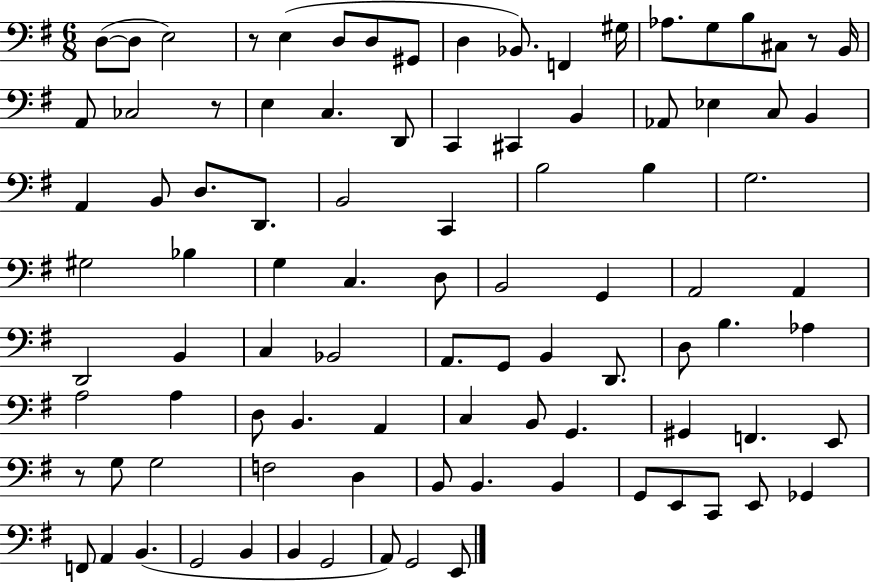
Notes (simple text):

D3/e D3/e E3/h R/e E3/q D3/e D3/e G#2/e D3/q Bb2/e. F2/q G#3/s Ab3/e. G3/e B3/e C#3/e R/e B2/s A2/e Cb3/h R/e E3/q C3/q. D2/e C2/q C#2/q B2/q Ab2/e Eb3/q C3/e B2/q A2/q B2/e D3/e. D2/e. B2/h C2/q B3/h B3/q G3/h. G#3/h Bb3/q G3/q C3/q. D3/e B2/h G2/q A2/h A2/q D2/h B2/q C3/q Bb2/h A2/e. G2/e B2/q D2/e. D3/e B3/q. Ab3/q A3/h A3/q D3/e B2/q. A2/q C3/q B2/e G2/q. G#2/q F2/q. E2/e R/e G3/e G3/h F3/h D3/q B2/e B2/q. B2/q G2/e E2/e C2/e E2/e Gb2/q F2/e A2/q B2/q. G2/h B2/q B2/q G2/h A2/e G2/h E2/e